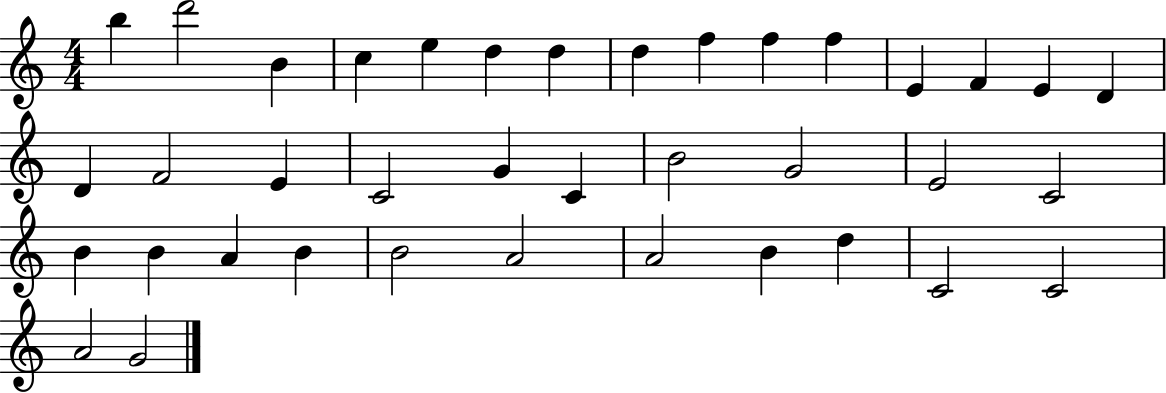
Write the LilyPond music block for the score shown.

{
  \clef treble
  \numericTimeSignature
  \time 4/4
  \key c \major
  b''4 d'''2 b'4 | c''4 e''4 d''4 d''4 | d''4 f''4 f''4 f''4 | e'4 f'4 e'4 d'4 | \break d'4 f'2 e'4 | c'2 g'4 c'4 | b'2 g'2 | e'2 c'2 | \break b'4 b'4 a'4 b'4 | b'2 a'2 | a'2 b'4 d''4 | c'2 c'2 | \break a'2 g'2 | \bar "|."
}